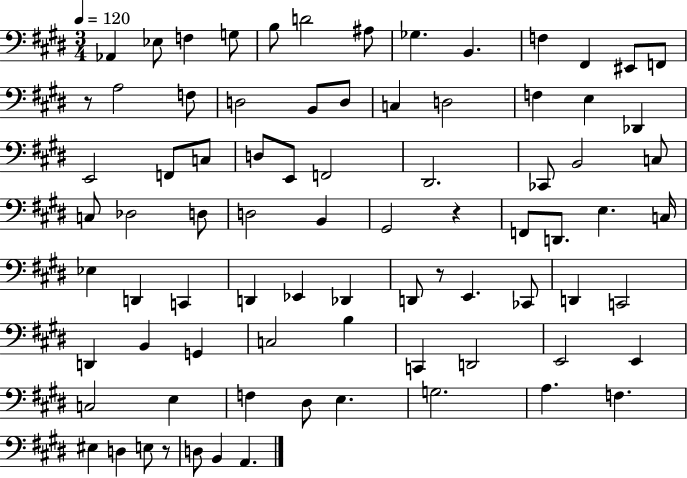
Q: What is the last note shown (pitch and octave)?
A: A2